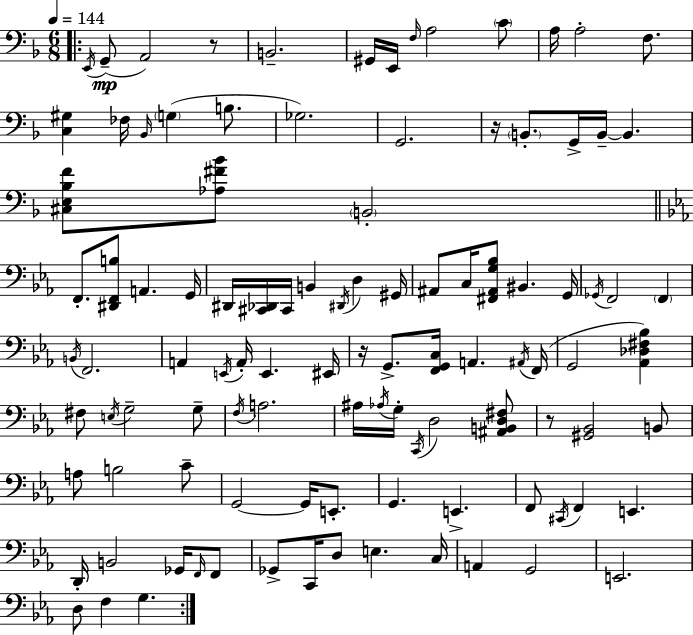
{
  \clef bass
  \numericTimeSignature
  \time 6/8
  \key f \major
  \tempo 4 = 144
  \repeat volta 2 { \bar ".|:" \acciaccatura { e,16 }(\mp g,8-- a,2) r8 | b,2.-- | gis,16 e,16 \grace { f16 } a2 \parenthesize c'8 | a16 a2-. f8. | \break <c gis>4 fes16 \grace { bes,16 } \parenthesize g4( b8. | ges2.) | g,2. | r16 \parenthesize b,8.-. g,16-> b,16--~ b,4. | \break <cis e bes f'>8 <aes fis' bes'>8 \parenthesize b,2-. | \bar "||" \break \key ees \major f,8.-. <dis, f, b>8 a,4. g,16 | dis,16 <cis, des,>16 cis,16 b,4 \acciaccatura { dis,16 } d4 gis,16 | ais,8 c16 <fis, ais, g bes>8 bis,4. g,16 | \acciaccatura { ges,16 } f,2 \parenthesize f,4 | \break \acciaccatura { b,16 } f,2. | a,4 \acciaccatura { e,16 } a,16-. e,4. eis,16 | r16 g,8.-> <f, g, c>16 a,4. \acciaccatura { ais,16 } f,16( | g,2 <aes, des fis bes>4) | \break fis8 \acciaccatura { e16 } g2-- g8-- | \acciaccatura { f16 } a2. | ais16 \acciaccatura { aes16 } g16-. \acciaccatura { c,16 } d2 <ais, b, d fis>8 | r8 <gis, bes,>2 b,8 | \break a8 b2 c'8-- | g,2~ g,16 e,8.-. | g,4. e,4.-> | f,8 \acciaccatura { cis,16 } f,4 e,4. | \break d,16-. b,2 ges,16 \grace { f,16 } f,8 | ges,8-> c,16 d8 e4. c16 | a,4 g,2 | e,2. | \break d8 f4 g4. | }
}